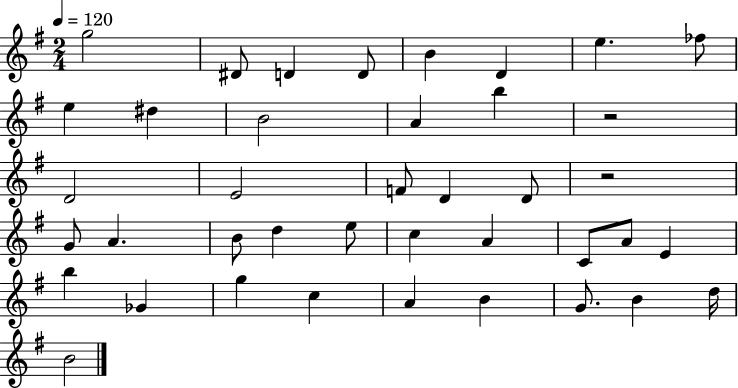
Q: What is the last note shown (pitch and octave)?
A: B4